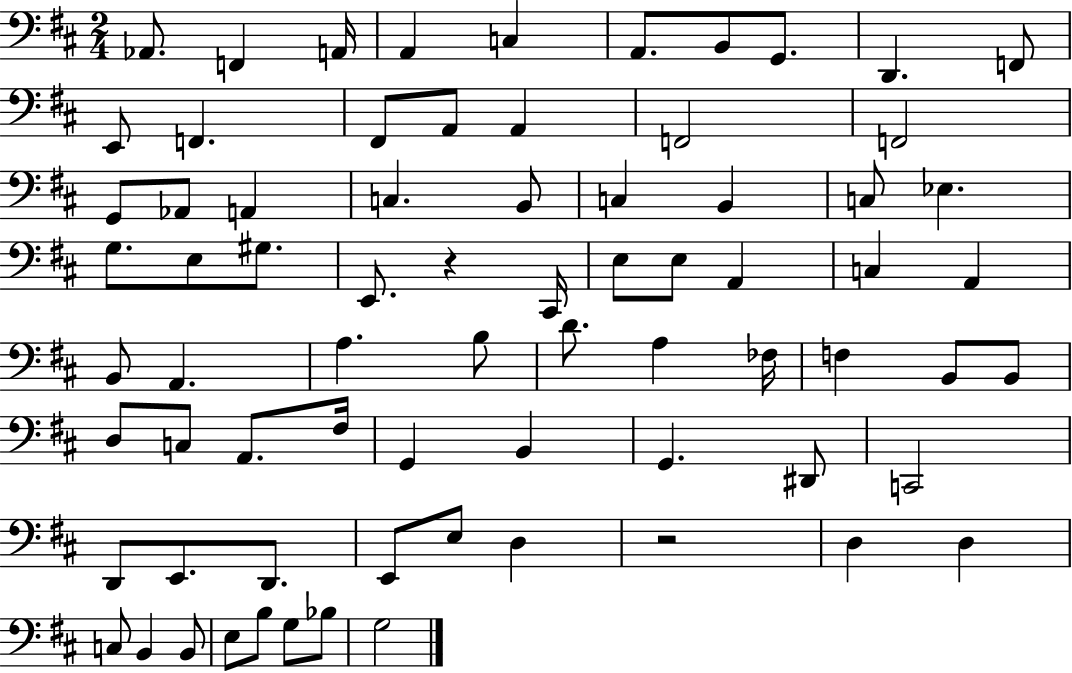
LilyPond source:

{
  \clef bass
  \numericTimeSignature
  \time 2/4
  \key d \major
  aes,8. f,4 a,16 | a,4 c4 | a,8. b,8 g,8. | d,4. f,8 | \break e,8 f,4. | fis,8 a,8 a,4 | f,2 | f,2 | \break g,8 aes,8 a,4 | c4. b,8 | c4 b,4 | c8 ees4. | \break g8. e8 gis8. | e,8. r4 cis,16 | e8 e8 a,4 | c4 a,4 | \break b,8 a,4. | a4. b8 | d'8. a4 fes16 | f4 b,8 b,8 | \break d8 c8 a,8. fis16 | g,4 b,4 | g,4. dis,8 | c,2 | \break d,8 e,8. d,8. | e,8 e8 d4 | r2 | d4 d4 | \break c8 b,4 b,8 | e8 b8 g8 bes8 | g2 | \bar "|."
}